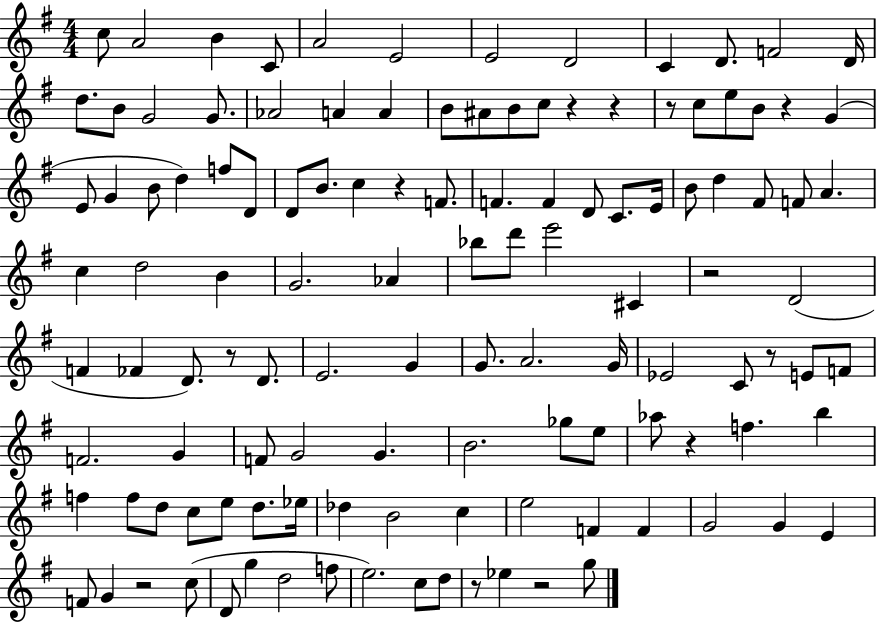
X:1
T:
M:4/4
L:1/8
K:G
c A4 B2 C | A4 E4 | E4 D4 | C2 D3/2 =F4 D/2 |
d3/2 B G4 G3/2 | _A4 =A2 =A2 | B ^A B c z2 z2 | z c e B z2 (G2 |
E G2 B d2) =f D | D B3/2 c2 z2 =F3/2 | =F3 =F2 D C3/2 E/2 | B d2 F =F A3 |
c2 d4 B2 | G6 _A2 | _b d' e'4 ^C2 | z4 (D4 |
=F2 _F2 D3/2) z D3/2 | E6 G2 | G3/2 A6 G/2 | _E4 C z =E =F |
=F6 G2 | =F G4 G3 | B6 _g e | _a z2 =f3 b2 |
=f2 =f d c e d3/2 _e/2 | _d2 B4 c2 | e4 =F2 =F2 | G4 G2 E2 |
=F G2 z4 (c | D g2 d4 =f | e6) c d | z _e2 z4 g |]